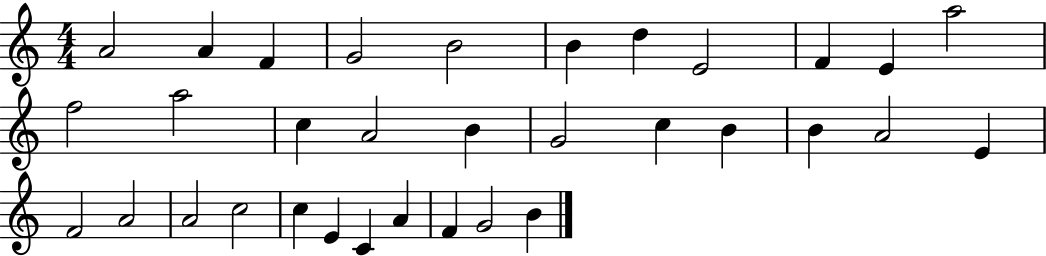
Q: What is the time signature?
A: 4/4